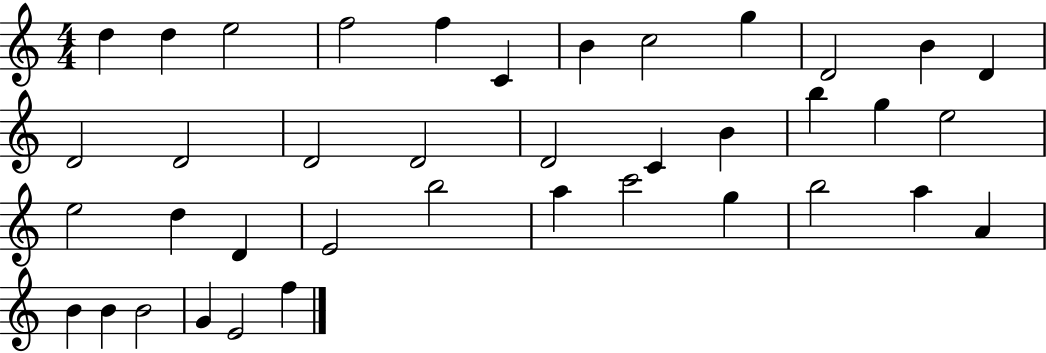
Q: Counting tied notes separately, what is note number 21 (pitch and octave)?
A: G5